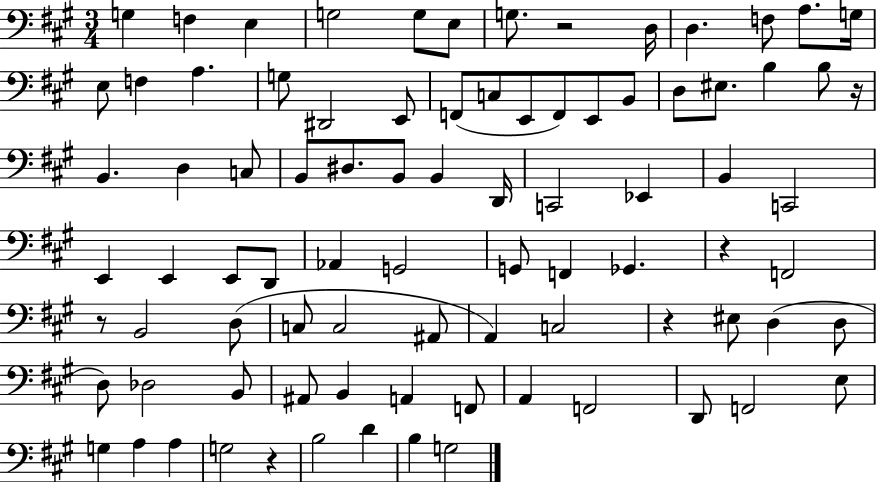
X:1
T:
M:3/4
L:1/8
K:A clef=bass
=G,2 =F,2 E,2 | =G,4 =G, E, | =G,3/2 z4 D,/2 | D,3 =F, A,3/2 =G,/2 |
E, =F,2 A,3 | =G, ^D,,4 E,, | (=F,, =C, E,, =F,,) E,, B,, | D, ^E,3/2 B,2 B, z/2 |
B,,3 D,2 =C, | B,, ^D,3/2 B,, B,,2 =D,,/2 | =C,,4 _E,,2 | B,,2 =C,,4 |
E,,2 E,,2 E,, D,, | _A,,2 =G,,4 | =G,, =F,,2 _G,,3 | z2 =F,,4 |
z B,,4 (D, | =C, =C,4 ^A,, | A,,2) =C,4 | z2 ^E, (D,2 D, |
D,) _D,4 B,, | ^A,, B,,2 =A,,2 =F,, | A,,2 =F,,4 | D,, =F,,4 E, |
=G,2 A,2 A,2 | =G,4 z2 | B,4 D2 | B,2 =G,4 |]